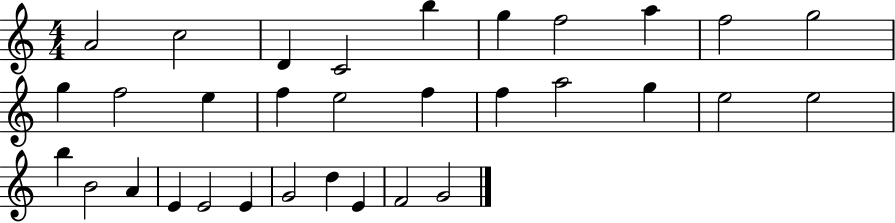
{
  \clef treble
  \numericTimeSignature
  \time 4/4
  \key c \major
  a'2 c''2 | d'4 c'2 b''4 | g''4 f''2 a''4 | f''2 g''2 | \break g''4 f''2 e''4 | f''4 e''2 f''4 | f''4 a''2 g''4 | e''2 e''2 | \break b''4 b'2 a'4 | e'4 e'2 e'4 | g'2 d''4 e'4 | f'2 g'2 | \break \bar "|."
}